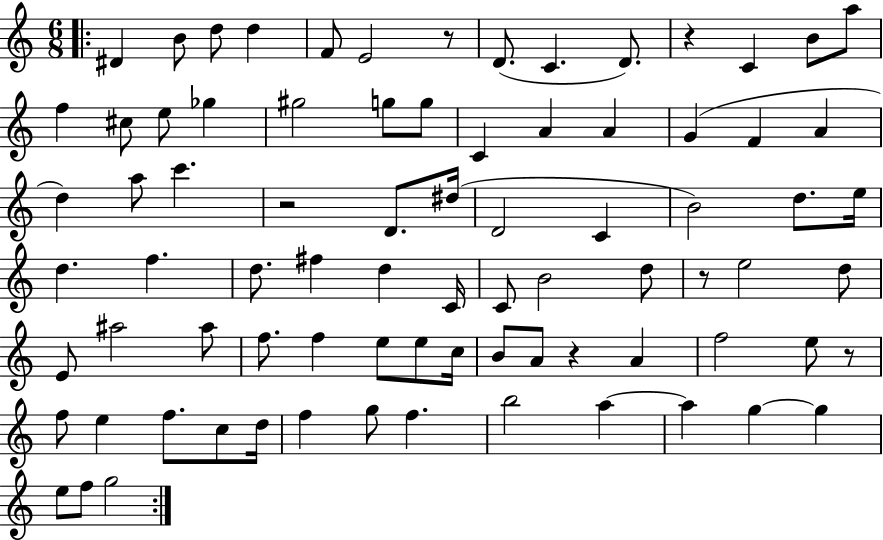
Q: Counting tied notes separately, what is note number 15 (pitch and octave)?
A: E5